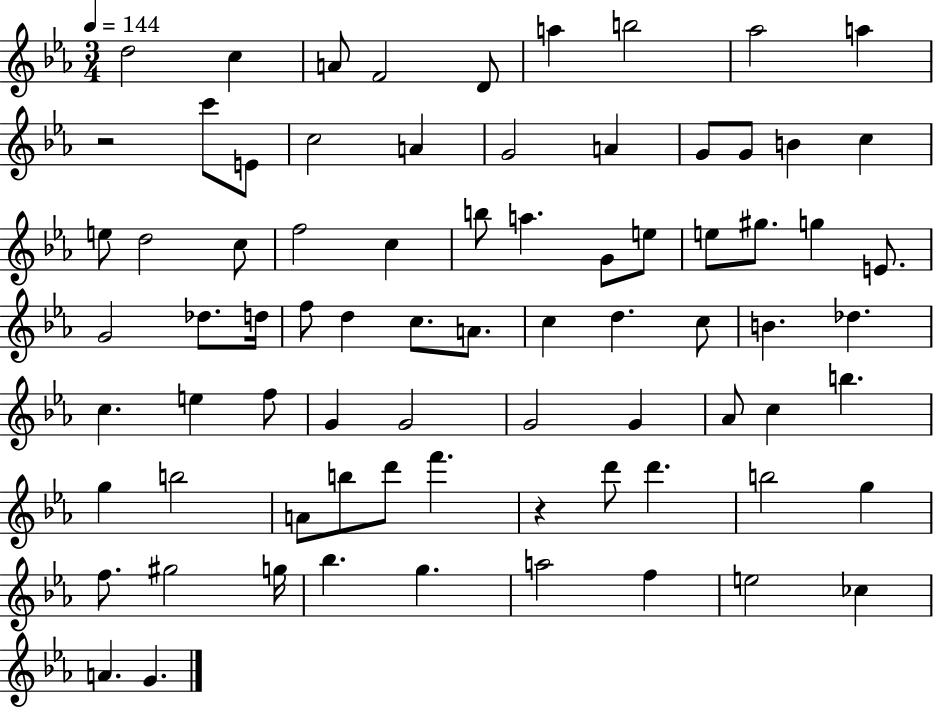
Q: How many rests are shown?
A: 2